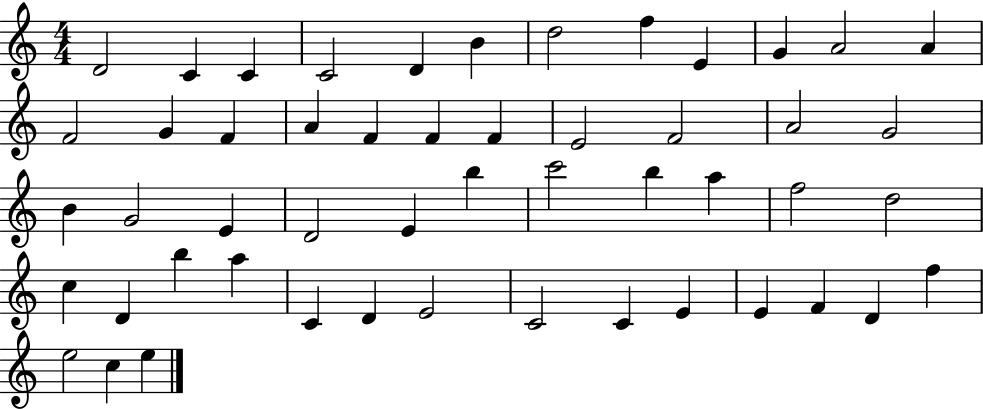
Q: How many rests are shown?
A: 0